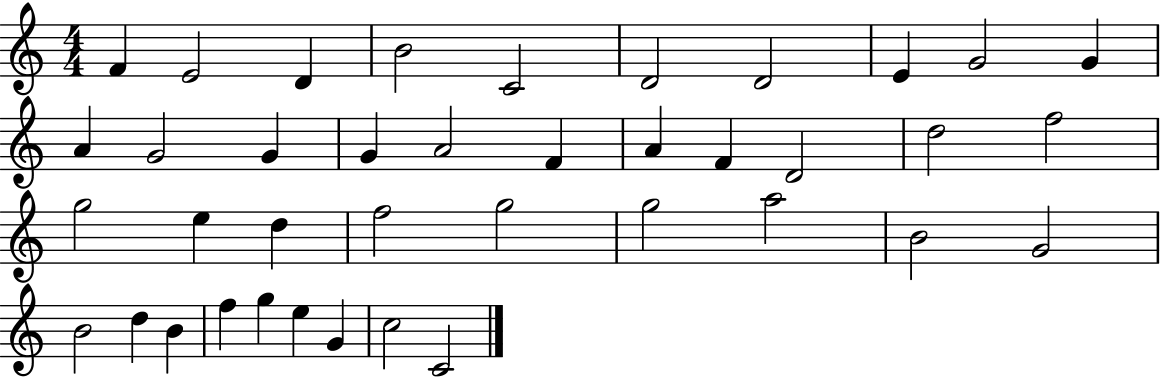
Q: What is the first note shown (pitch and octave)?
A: F4